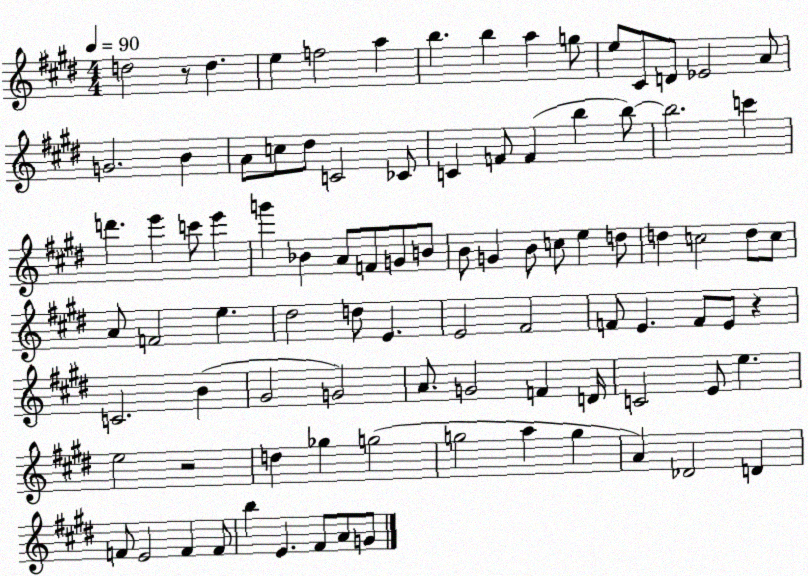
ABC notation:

X:1
T:
M:4/4
L:1/8
Q:1/4=90
K:E
=d4 z =d3 | e2 =f4 a2 | b3 b2 a2 =g | e C =D _E4 A |
=G6 B2 | A =c d =C4 _C | =C2 =F (=F2 b2 b-) | b6 =c'2 |
=d'3 e'2 =c' e'2 | =g'2 _B2 A =F =G =B | B =G2 B =c e2 =d | =d2 =c4 =d =c |
A =F4 e3 | d4 =d E3 | E4 F4 | =F E3 =F E z2 |
=C6 (B2 | G4 =G4) | A3/2 =G4 =F2 =D/2 | =C4 E e3 |
e4 z4 | =d2 _g2 (=g4 | =g4 a2 =g2 | A2) _D4 =D2 |
=F E4 =F2 =F | b2 E3 F A =G |]